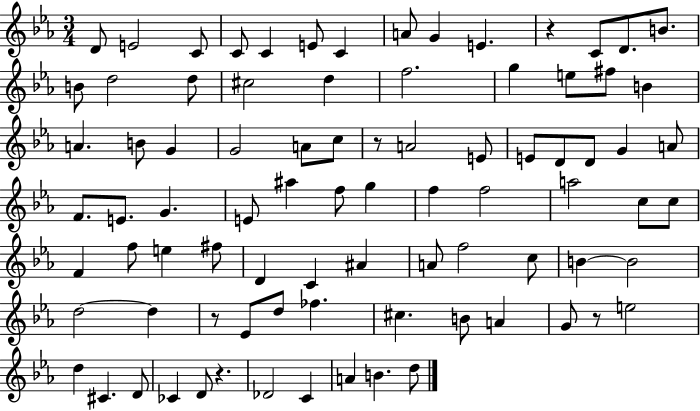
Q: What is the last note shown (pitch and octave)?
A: D5